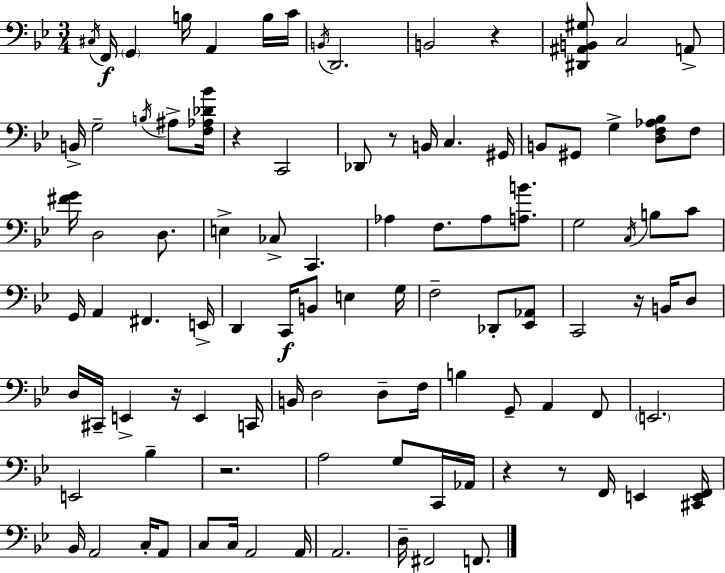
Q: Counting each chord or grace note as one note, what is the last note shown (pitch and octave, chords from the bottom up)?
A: F2